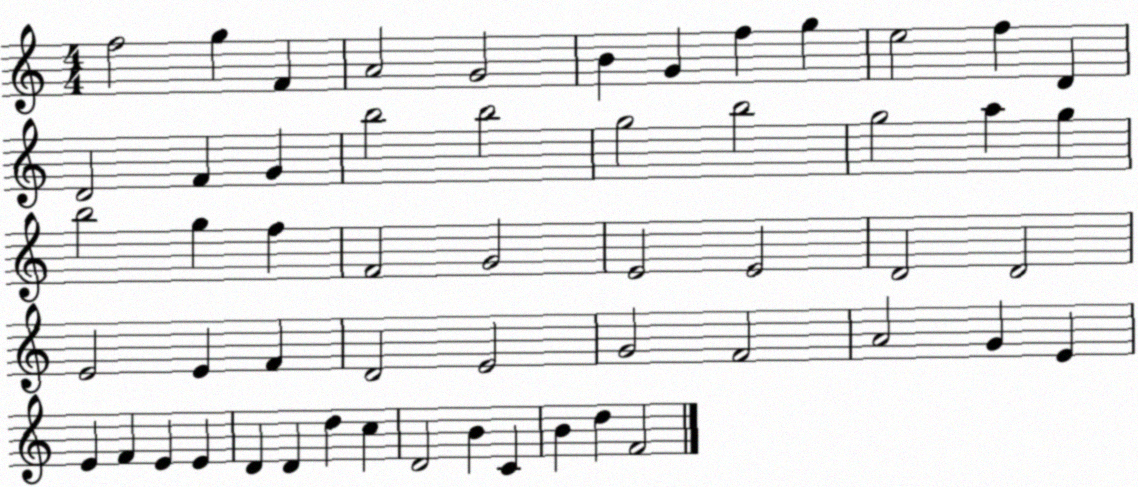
X:1
T:
M:4/4
L:1/8
K:C
f4 g2 F2 | A4 G4 | B2 G2 f2 g2 | e4 f2 D2 |
D4 F2 G2 | b4 b4 | g4 b4 | g4 a2 g2 |
b4 g2 f2 | F4 G4 | E4 E4 | D4 D4 |
E4 E2 F2 | D4 E4 | G4 F4 | A4 G2 E2 |
E2 F2 E2 E2 | D2 D2 d2 c2 | D4 B2 C2 | B2 d2 F4 |]